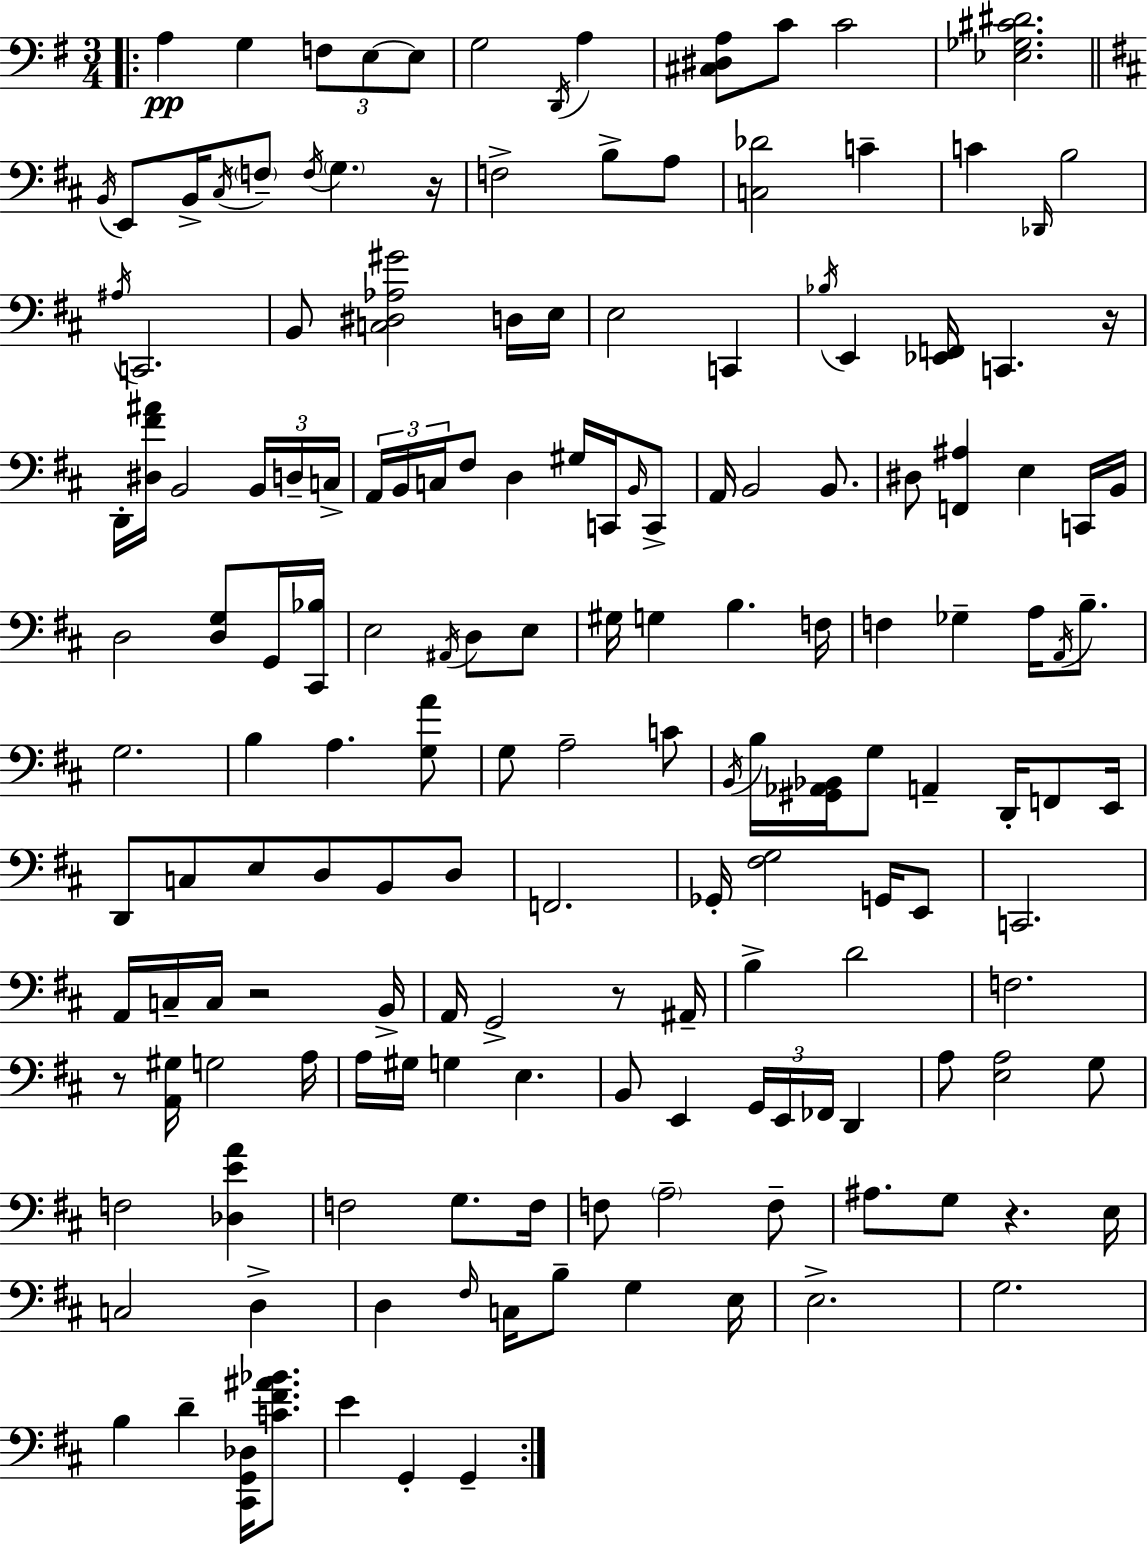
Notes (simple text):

A3/q G3/q 3(F3/e E3/e E3/e) G3/h {D2/s} A3/q [C#3,D#3,A3]/e C4/e C4/h [Eb3,Gb3,C#4,D#4]/h. {B2/s} E2/e B2/s {C#3/s} F3/e {F3/s} G3/q. R/s F3/h B3/e A3/e [C3,Db4]/h C4/q C4/q {Db2/s} B3/h {A#3/s} C2/h. B2/e [C3,D#3,Ab3,G#4]/h D3/s E3/s E3/h C2/q {Bb3/s} E2/q [Eb2,F2]/s C2/q. R/s D2/s [D#3,F#4,A#4]/s B2/h 3(B2/s D3/s C3/s) 3(A2/s B2/s C3/s) F#3/e D3/q G#3/s C2/s {B2/s} C2/e A2/s B2/h B2/e. D#3/e [F2,A#3]/q E3/q C2/s B2/s D3/h [D3,G3]/e G2/s [C#2,Bb3]/s E3/h {A#2/s} D3/e E3/e G#3/s G3/q B3/q. F3/s F3/q Gb3/q A3/s {A2/s} B3/e. G3/h. B3/q A3/q. [G3,A4]/e G3/e A3/h C4/e {B2/s} B3/s [G#2,Ab2,Bb2]/s G3/e A2/q D2/s F2/e E2/s D2/e C3/e E3/e D3/e B2/e D3/e F2/h. Gb2/s [F#3,G3]/h G2/s E2/e C2/h. A2/s C3/s C3/s R/h B2/s A2/s G2/h R/e A#2/s B3/q D4/h F3/h. R/e [A2,G#3]/s G3/h A3/s A3/s G#3/s G3/q E3/q. B2/e E2/q 3(G2/s E2/s Fb2/s) D2/q A3/e [E3,A3]/h G3/e F3/h [Db3,E4,A4]/q F3/h G3/e. F3/s F3/e A3/h F3/e A#3/e. G3/e R/q. E3/s C3/h D3/q D3/q {F#3/s} C3/s B3/e G3/q E3/s E3/h. G3/h. B3/q D4/q [C#2,G2,Db3]/s [C4,F#4,A#4,Bb4]/e. E4/q G2/q G2/q